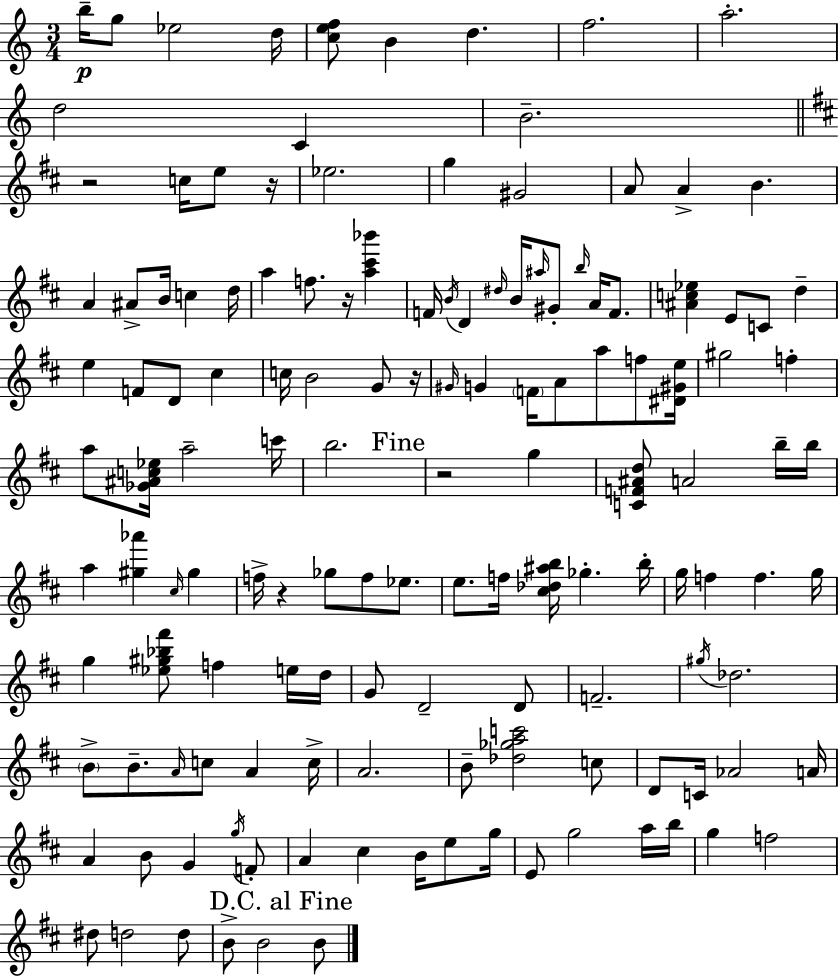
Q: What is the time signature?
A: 3/4